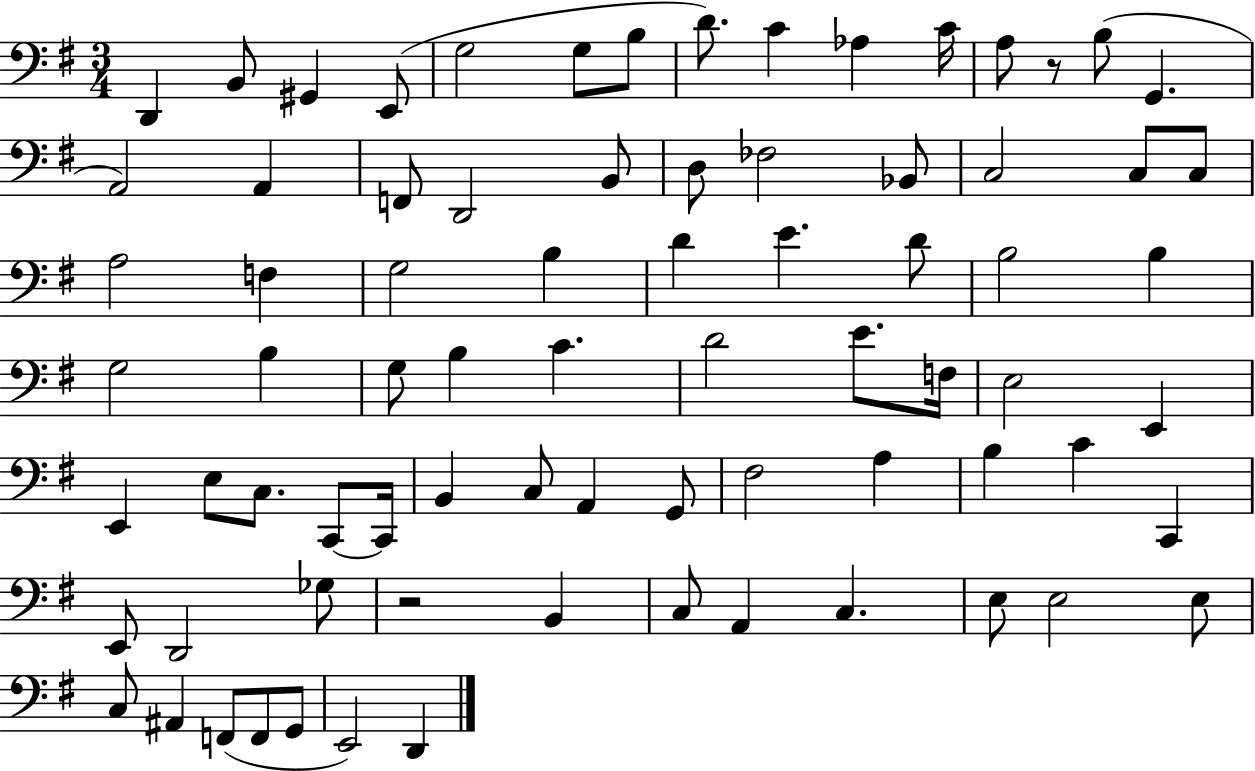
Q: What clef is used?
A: bass